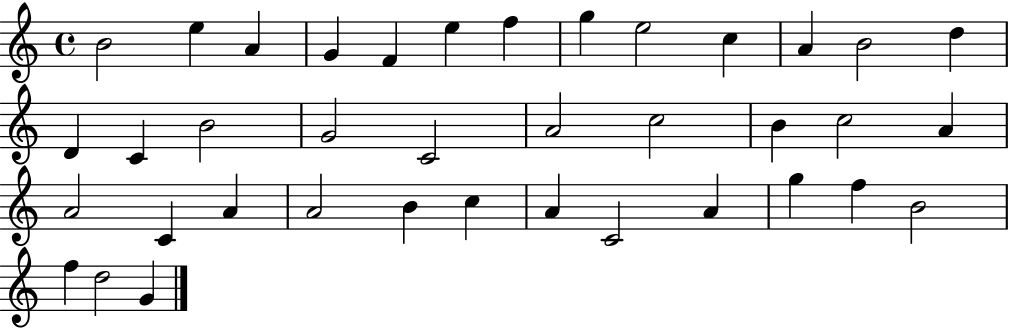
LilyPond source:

{
  \clef treble
  \time 4/4
  \defaultTimeSignature
  \key c \major
  b'2 e''4 a'4 | g'4 f'4 e''4 f''4 | g''4 e''2 c''4 | a'4 b'2 d''4 | \break d'4 c'4 b'2 | g'2 c'2 | a'2 c''2 | b'4 c''2 a'4 | \break a'2 c'4 a'4 | a'2 b'4 c''4 | a'4 c'2 a'4 | g''4 f''4 b'2 | \break f''4 d''2 g'4 | \bar "|."
}